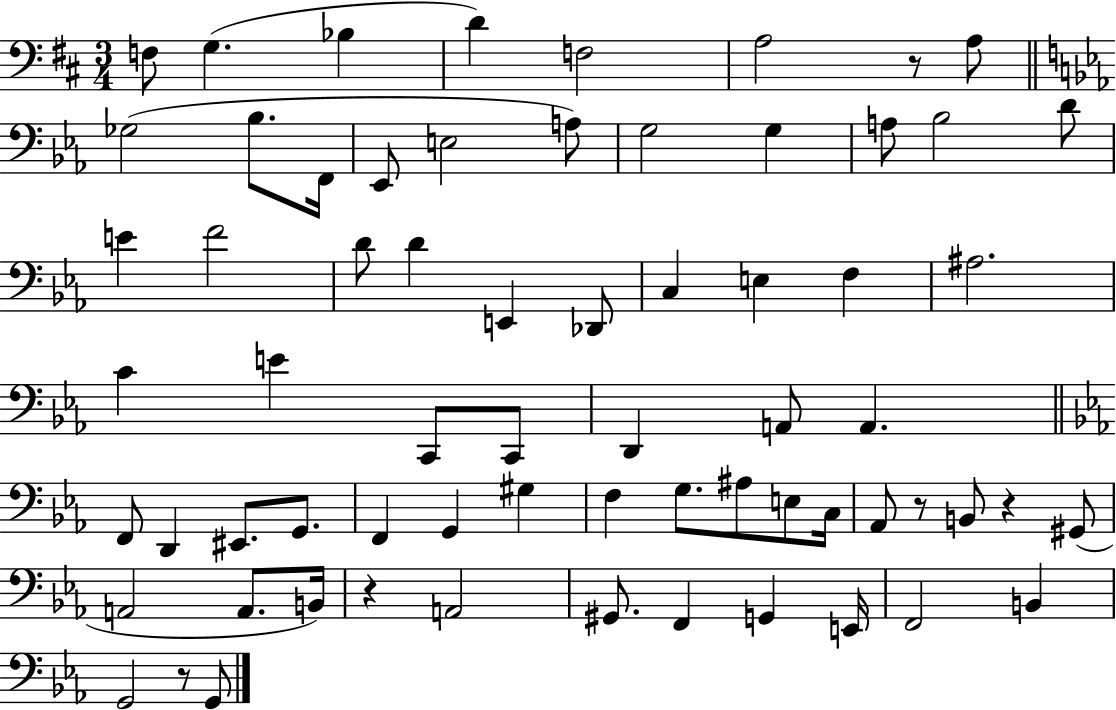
X:1
T:
M:3/4
L:1/8
K:D clef=bass
=F, (G,3 _B,2 | D2) =F,4 | A,4 z A, ||
K:Cm clef=bass
(_G,4 B,3/2 F,,/2 | E,, =E,4 =A,) | G,4 G,2 | =A, B,4 D |
=E2 F4 | D D2 =E,,2 _D,, | C,2 =E,2 F,2 | ^A,6 |
C2 =E2 C,, C,, | D,,2 =A,, =A,,3 ||
K:Eb clef=bass
F,, D,,2 ^E,,3/2 G,,3/2 | F,,2 G,,2 ^G,2 | F,2 G,3/2 ^A, =E, C,/2 | A,, z =B,, z2 (^G,, |
=A,,4 =A,,3/2 =B,,/2) | z2 =A,,4 | ^G,,3/2 F,,2 =G,,2 =E,,/2 | F,,4 =B,,2 |
G,,4 z G,, |]